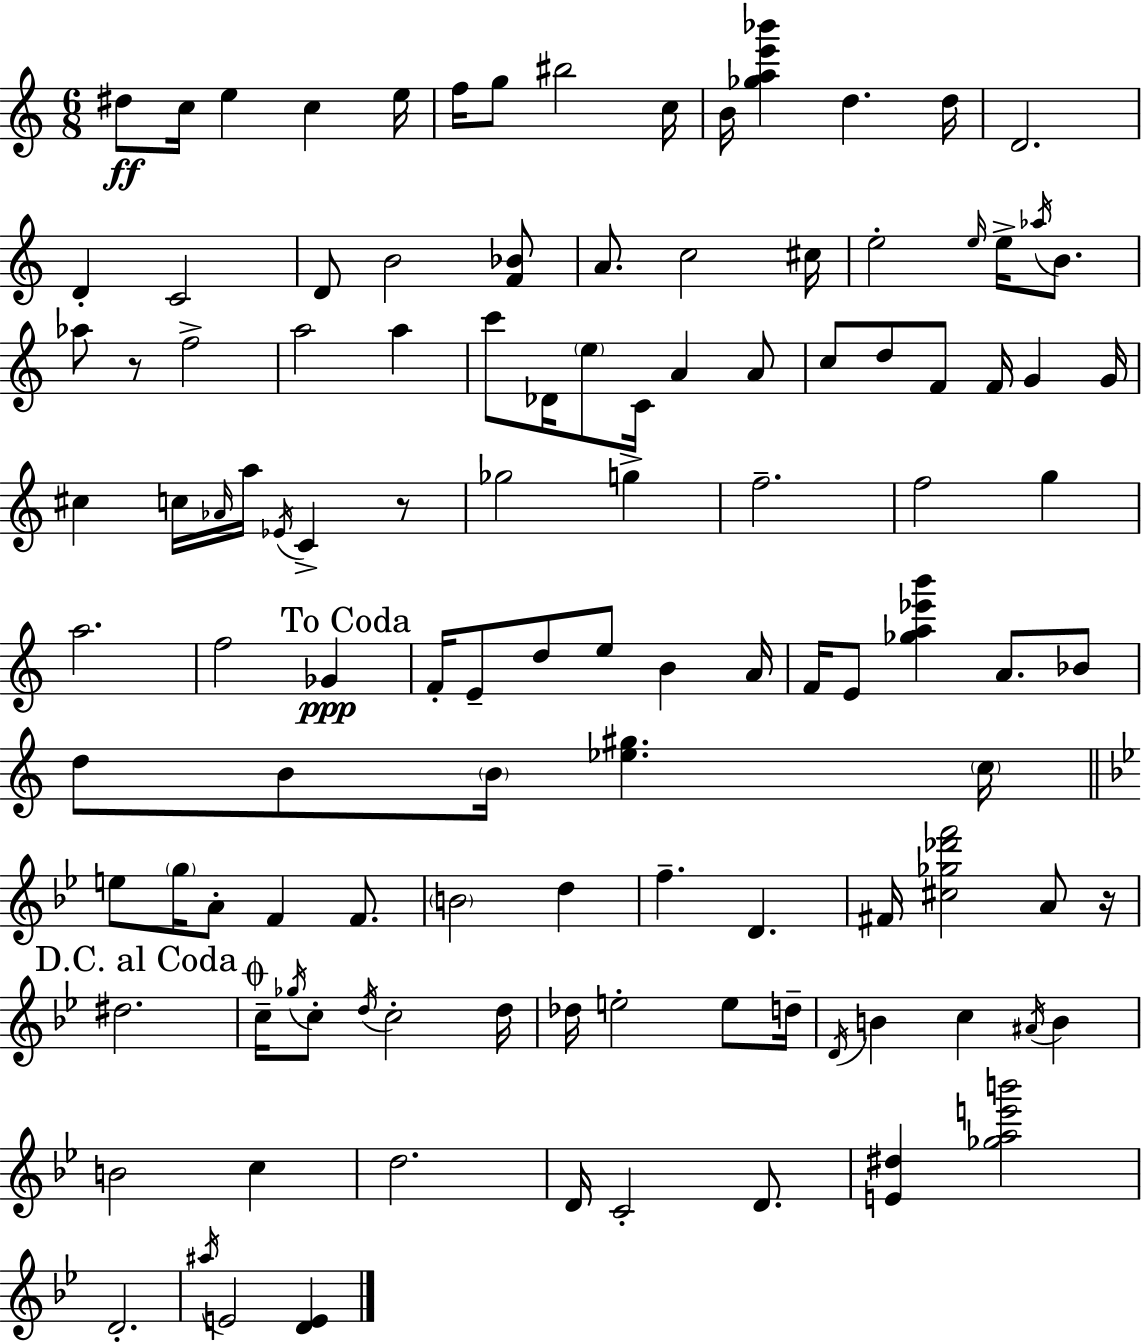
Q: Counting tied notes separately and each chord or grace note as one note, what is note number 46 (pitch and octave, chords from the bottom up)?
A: Ab4